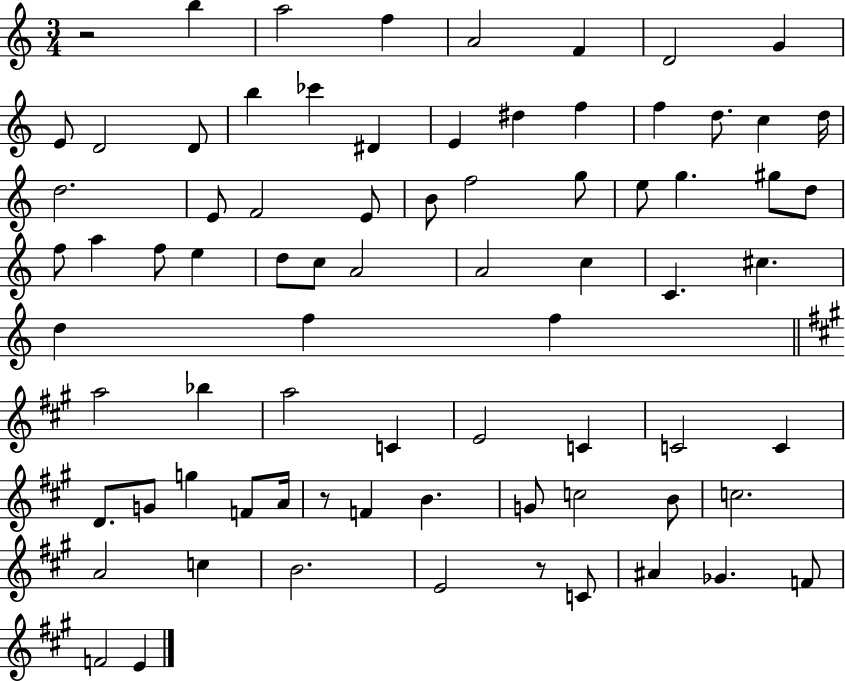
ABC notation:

X:1
T:
M:3/4
L:1/8
K:C
z4 b2 | a4 f2 | A4 F2 | D4 G2 |
E D4 D | b2 _c'2 ^D2 | E2 ^d2 f2 | f2 d3/2 c2 d/2 |
d6 | E F4 E | B f4 g | e g3 ^g d |
f a2 f e2 | d c A4 | A4 c2 | C3 ^c3 |
d2 f2 f2 ||
K:A
a4 _b2 | a4 =C2 | E4 =C2 | =C4 =C2 |
D3/2 =G =g2 =F A/2 | z =F2 B3 | =G =c4 B | =c6 |
A4 =c2 | B6 | E4 z =C | ^A2 _G3 =F |
=F4 E2 |]